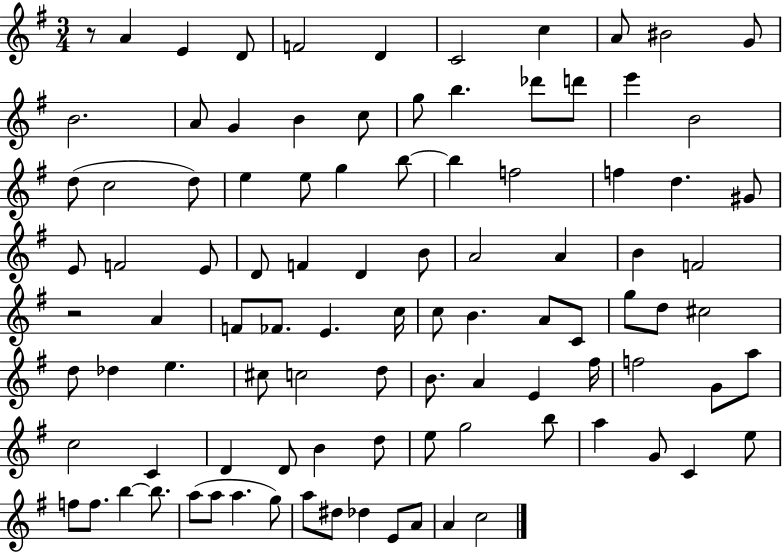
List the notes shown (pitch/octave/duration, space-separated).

R/e A4/q E4/q D4/e F4/h D4/q C4/h C5/q A4/e B#4/h G4/e B4/h. A4/e G4/q B4/q C5/e G5/e B5/q. Db6/e D6/e E6/q B4/h D5/e C5/h D5/e E5/q E5/e G5/q B5/e B5/q F5/h F5/q D5/q. G#4/e E4/e F4/h E4/e D4/e F4/q D4/q B4/e A4/h A4/q B4/q F4/h R/h A4/q F4/e Fb4/e. E4/q. C5/s C5/e B4/q. A4/e C4/e G5/e D5/e C#5/h D5/e Db5/q E5/q. C#5/e C5/h D5/e B4/e. A4/q E4/q F#5/s F5/h G4/e A5/e C5/h C4/q D4/q D4/e B4/q D5/e E5/e G5/h B5/e A5/q G4/e C4/q E5/e F5/e F5/e. B5/q B5/e. A5/e A5/e A5/q. G5/e A5/e D#5/e Db5/q E4/e A4/e A4/q C5/h